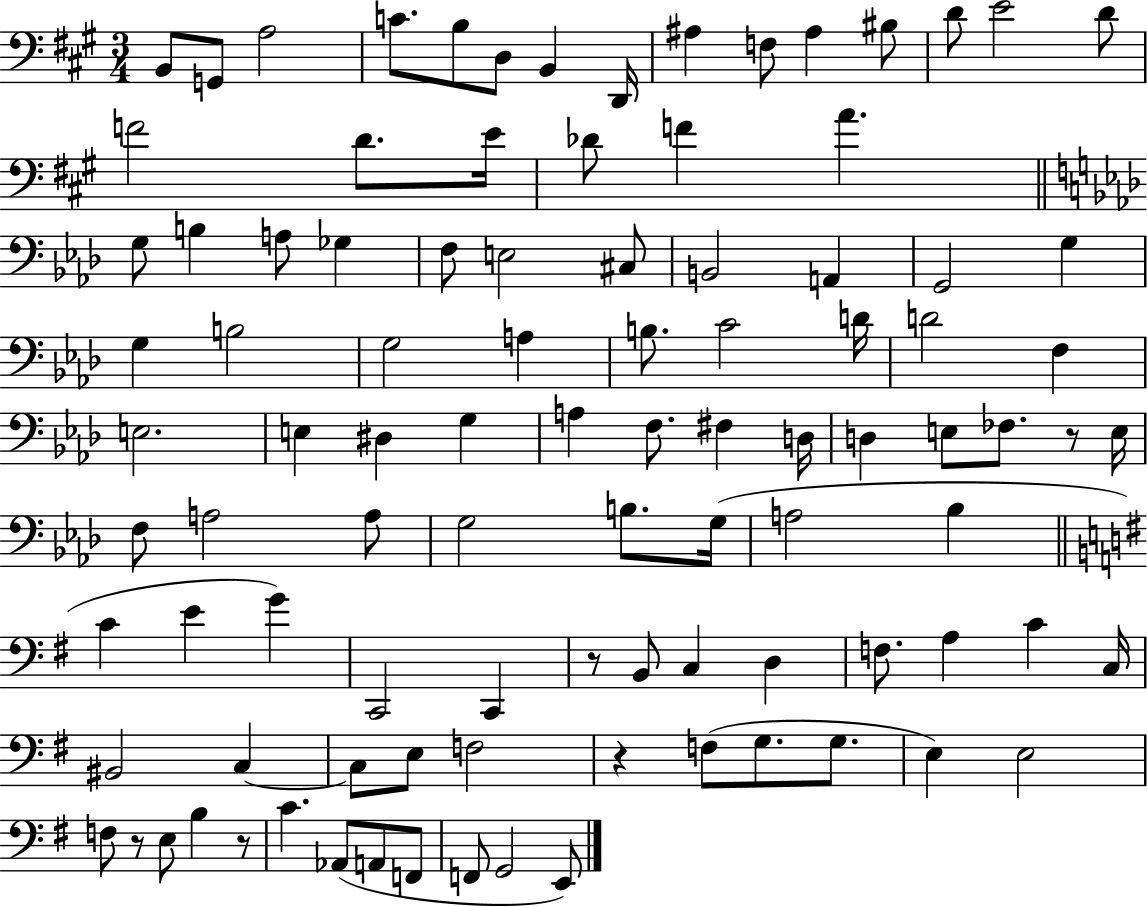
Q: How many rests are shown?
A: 5